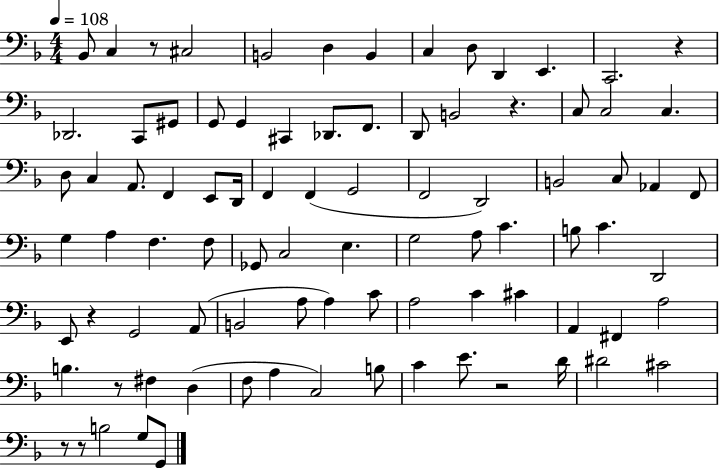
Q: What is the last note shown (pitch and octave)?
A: G2